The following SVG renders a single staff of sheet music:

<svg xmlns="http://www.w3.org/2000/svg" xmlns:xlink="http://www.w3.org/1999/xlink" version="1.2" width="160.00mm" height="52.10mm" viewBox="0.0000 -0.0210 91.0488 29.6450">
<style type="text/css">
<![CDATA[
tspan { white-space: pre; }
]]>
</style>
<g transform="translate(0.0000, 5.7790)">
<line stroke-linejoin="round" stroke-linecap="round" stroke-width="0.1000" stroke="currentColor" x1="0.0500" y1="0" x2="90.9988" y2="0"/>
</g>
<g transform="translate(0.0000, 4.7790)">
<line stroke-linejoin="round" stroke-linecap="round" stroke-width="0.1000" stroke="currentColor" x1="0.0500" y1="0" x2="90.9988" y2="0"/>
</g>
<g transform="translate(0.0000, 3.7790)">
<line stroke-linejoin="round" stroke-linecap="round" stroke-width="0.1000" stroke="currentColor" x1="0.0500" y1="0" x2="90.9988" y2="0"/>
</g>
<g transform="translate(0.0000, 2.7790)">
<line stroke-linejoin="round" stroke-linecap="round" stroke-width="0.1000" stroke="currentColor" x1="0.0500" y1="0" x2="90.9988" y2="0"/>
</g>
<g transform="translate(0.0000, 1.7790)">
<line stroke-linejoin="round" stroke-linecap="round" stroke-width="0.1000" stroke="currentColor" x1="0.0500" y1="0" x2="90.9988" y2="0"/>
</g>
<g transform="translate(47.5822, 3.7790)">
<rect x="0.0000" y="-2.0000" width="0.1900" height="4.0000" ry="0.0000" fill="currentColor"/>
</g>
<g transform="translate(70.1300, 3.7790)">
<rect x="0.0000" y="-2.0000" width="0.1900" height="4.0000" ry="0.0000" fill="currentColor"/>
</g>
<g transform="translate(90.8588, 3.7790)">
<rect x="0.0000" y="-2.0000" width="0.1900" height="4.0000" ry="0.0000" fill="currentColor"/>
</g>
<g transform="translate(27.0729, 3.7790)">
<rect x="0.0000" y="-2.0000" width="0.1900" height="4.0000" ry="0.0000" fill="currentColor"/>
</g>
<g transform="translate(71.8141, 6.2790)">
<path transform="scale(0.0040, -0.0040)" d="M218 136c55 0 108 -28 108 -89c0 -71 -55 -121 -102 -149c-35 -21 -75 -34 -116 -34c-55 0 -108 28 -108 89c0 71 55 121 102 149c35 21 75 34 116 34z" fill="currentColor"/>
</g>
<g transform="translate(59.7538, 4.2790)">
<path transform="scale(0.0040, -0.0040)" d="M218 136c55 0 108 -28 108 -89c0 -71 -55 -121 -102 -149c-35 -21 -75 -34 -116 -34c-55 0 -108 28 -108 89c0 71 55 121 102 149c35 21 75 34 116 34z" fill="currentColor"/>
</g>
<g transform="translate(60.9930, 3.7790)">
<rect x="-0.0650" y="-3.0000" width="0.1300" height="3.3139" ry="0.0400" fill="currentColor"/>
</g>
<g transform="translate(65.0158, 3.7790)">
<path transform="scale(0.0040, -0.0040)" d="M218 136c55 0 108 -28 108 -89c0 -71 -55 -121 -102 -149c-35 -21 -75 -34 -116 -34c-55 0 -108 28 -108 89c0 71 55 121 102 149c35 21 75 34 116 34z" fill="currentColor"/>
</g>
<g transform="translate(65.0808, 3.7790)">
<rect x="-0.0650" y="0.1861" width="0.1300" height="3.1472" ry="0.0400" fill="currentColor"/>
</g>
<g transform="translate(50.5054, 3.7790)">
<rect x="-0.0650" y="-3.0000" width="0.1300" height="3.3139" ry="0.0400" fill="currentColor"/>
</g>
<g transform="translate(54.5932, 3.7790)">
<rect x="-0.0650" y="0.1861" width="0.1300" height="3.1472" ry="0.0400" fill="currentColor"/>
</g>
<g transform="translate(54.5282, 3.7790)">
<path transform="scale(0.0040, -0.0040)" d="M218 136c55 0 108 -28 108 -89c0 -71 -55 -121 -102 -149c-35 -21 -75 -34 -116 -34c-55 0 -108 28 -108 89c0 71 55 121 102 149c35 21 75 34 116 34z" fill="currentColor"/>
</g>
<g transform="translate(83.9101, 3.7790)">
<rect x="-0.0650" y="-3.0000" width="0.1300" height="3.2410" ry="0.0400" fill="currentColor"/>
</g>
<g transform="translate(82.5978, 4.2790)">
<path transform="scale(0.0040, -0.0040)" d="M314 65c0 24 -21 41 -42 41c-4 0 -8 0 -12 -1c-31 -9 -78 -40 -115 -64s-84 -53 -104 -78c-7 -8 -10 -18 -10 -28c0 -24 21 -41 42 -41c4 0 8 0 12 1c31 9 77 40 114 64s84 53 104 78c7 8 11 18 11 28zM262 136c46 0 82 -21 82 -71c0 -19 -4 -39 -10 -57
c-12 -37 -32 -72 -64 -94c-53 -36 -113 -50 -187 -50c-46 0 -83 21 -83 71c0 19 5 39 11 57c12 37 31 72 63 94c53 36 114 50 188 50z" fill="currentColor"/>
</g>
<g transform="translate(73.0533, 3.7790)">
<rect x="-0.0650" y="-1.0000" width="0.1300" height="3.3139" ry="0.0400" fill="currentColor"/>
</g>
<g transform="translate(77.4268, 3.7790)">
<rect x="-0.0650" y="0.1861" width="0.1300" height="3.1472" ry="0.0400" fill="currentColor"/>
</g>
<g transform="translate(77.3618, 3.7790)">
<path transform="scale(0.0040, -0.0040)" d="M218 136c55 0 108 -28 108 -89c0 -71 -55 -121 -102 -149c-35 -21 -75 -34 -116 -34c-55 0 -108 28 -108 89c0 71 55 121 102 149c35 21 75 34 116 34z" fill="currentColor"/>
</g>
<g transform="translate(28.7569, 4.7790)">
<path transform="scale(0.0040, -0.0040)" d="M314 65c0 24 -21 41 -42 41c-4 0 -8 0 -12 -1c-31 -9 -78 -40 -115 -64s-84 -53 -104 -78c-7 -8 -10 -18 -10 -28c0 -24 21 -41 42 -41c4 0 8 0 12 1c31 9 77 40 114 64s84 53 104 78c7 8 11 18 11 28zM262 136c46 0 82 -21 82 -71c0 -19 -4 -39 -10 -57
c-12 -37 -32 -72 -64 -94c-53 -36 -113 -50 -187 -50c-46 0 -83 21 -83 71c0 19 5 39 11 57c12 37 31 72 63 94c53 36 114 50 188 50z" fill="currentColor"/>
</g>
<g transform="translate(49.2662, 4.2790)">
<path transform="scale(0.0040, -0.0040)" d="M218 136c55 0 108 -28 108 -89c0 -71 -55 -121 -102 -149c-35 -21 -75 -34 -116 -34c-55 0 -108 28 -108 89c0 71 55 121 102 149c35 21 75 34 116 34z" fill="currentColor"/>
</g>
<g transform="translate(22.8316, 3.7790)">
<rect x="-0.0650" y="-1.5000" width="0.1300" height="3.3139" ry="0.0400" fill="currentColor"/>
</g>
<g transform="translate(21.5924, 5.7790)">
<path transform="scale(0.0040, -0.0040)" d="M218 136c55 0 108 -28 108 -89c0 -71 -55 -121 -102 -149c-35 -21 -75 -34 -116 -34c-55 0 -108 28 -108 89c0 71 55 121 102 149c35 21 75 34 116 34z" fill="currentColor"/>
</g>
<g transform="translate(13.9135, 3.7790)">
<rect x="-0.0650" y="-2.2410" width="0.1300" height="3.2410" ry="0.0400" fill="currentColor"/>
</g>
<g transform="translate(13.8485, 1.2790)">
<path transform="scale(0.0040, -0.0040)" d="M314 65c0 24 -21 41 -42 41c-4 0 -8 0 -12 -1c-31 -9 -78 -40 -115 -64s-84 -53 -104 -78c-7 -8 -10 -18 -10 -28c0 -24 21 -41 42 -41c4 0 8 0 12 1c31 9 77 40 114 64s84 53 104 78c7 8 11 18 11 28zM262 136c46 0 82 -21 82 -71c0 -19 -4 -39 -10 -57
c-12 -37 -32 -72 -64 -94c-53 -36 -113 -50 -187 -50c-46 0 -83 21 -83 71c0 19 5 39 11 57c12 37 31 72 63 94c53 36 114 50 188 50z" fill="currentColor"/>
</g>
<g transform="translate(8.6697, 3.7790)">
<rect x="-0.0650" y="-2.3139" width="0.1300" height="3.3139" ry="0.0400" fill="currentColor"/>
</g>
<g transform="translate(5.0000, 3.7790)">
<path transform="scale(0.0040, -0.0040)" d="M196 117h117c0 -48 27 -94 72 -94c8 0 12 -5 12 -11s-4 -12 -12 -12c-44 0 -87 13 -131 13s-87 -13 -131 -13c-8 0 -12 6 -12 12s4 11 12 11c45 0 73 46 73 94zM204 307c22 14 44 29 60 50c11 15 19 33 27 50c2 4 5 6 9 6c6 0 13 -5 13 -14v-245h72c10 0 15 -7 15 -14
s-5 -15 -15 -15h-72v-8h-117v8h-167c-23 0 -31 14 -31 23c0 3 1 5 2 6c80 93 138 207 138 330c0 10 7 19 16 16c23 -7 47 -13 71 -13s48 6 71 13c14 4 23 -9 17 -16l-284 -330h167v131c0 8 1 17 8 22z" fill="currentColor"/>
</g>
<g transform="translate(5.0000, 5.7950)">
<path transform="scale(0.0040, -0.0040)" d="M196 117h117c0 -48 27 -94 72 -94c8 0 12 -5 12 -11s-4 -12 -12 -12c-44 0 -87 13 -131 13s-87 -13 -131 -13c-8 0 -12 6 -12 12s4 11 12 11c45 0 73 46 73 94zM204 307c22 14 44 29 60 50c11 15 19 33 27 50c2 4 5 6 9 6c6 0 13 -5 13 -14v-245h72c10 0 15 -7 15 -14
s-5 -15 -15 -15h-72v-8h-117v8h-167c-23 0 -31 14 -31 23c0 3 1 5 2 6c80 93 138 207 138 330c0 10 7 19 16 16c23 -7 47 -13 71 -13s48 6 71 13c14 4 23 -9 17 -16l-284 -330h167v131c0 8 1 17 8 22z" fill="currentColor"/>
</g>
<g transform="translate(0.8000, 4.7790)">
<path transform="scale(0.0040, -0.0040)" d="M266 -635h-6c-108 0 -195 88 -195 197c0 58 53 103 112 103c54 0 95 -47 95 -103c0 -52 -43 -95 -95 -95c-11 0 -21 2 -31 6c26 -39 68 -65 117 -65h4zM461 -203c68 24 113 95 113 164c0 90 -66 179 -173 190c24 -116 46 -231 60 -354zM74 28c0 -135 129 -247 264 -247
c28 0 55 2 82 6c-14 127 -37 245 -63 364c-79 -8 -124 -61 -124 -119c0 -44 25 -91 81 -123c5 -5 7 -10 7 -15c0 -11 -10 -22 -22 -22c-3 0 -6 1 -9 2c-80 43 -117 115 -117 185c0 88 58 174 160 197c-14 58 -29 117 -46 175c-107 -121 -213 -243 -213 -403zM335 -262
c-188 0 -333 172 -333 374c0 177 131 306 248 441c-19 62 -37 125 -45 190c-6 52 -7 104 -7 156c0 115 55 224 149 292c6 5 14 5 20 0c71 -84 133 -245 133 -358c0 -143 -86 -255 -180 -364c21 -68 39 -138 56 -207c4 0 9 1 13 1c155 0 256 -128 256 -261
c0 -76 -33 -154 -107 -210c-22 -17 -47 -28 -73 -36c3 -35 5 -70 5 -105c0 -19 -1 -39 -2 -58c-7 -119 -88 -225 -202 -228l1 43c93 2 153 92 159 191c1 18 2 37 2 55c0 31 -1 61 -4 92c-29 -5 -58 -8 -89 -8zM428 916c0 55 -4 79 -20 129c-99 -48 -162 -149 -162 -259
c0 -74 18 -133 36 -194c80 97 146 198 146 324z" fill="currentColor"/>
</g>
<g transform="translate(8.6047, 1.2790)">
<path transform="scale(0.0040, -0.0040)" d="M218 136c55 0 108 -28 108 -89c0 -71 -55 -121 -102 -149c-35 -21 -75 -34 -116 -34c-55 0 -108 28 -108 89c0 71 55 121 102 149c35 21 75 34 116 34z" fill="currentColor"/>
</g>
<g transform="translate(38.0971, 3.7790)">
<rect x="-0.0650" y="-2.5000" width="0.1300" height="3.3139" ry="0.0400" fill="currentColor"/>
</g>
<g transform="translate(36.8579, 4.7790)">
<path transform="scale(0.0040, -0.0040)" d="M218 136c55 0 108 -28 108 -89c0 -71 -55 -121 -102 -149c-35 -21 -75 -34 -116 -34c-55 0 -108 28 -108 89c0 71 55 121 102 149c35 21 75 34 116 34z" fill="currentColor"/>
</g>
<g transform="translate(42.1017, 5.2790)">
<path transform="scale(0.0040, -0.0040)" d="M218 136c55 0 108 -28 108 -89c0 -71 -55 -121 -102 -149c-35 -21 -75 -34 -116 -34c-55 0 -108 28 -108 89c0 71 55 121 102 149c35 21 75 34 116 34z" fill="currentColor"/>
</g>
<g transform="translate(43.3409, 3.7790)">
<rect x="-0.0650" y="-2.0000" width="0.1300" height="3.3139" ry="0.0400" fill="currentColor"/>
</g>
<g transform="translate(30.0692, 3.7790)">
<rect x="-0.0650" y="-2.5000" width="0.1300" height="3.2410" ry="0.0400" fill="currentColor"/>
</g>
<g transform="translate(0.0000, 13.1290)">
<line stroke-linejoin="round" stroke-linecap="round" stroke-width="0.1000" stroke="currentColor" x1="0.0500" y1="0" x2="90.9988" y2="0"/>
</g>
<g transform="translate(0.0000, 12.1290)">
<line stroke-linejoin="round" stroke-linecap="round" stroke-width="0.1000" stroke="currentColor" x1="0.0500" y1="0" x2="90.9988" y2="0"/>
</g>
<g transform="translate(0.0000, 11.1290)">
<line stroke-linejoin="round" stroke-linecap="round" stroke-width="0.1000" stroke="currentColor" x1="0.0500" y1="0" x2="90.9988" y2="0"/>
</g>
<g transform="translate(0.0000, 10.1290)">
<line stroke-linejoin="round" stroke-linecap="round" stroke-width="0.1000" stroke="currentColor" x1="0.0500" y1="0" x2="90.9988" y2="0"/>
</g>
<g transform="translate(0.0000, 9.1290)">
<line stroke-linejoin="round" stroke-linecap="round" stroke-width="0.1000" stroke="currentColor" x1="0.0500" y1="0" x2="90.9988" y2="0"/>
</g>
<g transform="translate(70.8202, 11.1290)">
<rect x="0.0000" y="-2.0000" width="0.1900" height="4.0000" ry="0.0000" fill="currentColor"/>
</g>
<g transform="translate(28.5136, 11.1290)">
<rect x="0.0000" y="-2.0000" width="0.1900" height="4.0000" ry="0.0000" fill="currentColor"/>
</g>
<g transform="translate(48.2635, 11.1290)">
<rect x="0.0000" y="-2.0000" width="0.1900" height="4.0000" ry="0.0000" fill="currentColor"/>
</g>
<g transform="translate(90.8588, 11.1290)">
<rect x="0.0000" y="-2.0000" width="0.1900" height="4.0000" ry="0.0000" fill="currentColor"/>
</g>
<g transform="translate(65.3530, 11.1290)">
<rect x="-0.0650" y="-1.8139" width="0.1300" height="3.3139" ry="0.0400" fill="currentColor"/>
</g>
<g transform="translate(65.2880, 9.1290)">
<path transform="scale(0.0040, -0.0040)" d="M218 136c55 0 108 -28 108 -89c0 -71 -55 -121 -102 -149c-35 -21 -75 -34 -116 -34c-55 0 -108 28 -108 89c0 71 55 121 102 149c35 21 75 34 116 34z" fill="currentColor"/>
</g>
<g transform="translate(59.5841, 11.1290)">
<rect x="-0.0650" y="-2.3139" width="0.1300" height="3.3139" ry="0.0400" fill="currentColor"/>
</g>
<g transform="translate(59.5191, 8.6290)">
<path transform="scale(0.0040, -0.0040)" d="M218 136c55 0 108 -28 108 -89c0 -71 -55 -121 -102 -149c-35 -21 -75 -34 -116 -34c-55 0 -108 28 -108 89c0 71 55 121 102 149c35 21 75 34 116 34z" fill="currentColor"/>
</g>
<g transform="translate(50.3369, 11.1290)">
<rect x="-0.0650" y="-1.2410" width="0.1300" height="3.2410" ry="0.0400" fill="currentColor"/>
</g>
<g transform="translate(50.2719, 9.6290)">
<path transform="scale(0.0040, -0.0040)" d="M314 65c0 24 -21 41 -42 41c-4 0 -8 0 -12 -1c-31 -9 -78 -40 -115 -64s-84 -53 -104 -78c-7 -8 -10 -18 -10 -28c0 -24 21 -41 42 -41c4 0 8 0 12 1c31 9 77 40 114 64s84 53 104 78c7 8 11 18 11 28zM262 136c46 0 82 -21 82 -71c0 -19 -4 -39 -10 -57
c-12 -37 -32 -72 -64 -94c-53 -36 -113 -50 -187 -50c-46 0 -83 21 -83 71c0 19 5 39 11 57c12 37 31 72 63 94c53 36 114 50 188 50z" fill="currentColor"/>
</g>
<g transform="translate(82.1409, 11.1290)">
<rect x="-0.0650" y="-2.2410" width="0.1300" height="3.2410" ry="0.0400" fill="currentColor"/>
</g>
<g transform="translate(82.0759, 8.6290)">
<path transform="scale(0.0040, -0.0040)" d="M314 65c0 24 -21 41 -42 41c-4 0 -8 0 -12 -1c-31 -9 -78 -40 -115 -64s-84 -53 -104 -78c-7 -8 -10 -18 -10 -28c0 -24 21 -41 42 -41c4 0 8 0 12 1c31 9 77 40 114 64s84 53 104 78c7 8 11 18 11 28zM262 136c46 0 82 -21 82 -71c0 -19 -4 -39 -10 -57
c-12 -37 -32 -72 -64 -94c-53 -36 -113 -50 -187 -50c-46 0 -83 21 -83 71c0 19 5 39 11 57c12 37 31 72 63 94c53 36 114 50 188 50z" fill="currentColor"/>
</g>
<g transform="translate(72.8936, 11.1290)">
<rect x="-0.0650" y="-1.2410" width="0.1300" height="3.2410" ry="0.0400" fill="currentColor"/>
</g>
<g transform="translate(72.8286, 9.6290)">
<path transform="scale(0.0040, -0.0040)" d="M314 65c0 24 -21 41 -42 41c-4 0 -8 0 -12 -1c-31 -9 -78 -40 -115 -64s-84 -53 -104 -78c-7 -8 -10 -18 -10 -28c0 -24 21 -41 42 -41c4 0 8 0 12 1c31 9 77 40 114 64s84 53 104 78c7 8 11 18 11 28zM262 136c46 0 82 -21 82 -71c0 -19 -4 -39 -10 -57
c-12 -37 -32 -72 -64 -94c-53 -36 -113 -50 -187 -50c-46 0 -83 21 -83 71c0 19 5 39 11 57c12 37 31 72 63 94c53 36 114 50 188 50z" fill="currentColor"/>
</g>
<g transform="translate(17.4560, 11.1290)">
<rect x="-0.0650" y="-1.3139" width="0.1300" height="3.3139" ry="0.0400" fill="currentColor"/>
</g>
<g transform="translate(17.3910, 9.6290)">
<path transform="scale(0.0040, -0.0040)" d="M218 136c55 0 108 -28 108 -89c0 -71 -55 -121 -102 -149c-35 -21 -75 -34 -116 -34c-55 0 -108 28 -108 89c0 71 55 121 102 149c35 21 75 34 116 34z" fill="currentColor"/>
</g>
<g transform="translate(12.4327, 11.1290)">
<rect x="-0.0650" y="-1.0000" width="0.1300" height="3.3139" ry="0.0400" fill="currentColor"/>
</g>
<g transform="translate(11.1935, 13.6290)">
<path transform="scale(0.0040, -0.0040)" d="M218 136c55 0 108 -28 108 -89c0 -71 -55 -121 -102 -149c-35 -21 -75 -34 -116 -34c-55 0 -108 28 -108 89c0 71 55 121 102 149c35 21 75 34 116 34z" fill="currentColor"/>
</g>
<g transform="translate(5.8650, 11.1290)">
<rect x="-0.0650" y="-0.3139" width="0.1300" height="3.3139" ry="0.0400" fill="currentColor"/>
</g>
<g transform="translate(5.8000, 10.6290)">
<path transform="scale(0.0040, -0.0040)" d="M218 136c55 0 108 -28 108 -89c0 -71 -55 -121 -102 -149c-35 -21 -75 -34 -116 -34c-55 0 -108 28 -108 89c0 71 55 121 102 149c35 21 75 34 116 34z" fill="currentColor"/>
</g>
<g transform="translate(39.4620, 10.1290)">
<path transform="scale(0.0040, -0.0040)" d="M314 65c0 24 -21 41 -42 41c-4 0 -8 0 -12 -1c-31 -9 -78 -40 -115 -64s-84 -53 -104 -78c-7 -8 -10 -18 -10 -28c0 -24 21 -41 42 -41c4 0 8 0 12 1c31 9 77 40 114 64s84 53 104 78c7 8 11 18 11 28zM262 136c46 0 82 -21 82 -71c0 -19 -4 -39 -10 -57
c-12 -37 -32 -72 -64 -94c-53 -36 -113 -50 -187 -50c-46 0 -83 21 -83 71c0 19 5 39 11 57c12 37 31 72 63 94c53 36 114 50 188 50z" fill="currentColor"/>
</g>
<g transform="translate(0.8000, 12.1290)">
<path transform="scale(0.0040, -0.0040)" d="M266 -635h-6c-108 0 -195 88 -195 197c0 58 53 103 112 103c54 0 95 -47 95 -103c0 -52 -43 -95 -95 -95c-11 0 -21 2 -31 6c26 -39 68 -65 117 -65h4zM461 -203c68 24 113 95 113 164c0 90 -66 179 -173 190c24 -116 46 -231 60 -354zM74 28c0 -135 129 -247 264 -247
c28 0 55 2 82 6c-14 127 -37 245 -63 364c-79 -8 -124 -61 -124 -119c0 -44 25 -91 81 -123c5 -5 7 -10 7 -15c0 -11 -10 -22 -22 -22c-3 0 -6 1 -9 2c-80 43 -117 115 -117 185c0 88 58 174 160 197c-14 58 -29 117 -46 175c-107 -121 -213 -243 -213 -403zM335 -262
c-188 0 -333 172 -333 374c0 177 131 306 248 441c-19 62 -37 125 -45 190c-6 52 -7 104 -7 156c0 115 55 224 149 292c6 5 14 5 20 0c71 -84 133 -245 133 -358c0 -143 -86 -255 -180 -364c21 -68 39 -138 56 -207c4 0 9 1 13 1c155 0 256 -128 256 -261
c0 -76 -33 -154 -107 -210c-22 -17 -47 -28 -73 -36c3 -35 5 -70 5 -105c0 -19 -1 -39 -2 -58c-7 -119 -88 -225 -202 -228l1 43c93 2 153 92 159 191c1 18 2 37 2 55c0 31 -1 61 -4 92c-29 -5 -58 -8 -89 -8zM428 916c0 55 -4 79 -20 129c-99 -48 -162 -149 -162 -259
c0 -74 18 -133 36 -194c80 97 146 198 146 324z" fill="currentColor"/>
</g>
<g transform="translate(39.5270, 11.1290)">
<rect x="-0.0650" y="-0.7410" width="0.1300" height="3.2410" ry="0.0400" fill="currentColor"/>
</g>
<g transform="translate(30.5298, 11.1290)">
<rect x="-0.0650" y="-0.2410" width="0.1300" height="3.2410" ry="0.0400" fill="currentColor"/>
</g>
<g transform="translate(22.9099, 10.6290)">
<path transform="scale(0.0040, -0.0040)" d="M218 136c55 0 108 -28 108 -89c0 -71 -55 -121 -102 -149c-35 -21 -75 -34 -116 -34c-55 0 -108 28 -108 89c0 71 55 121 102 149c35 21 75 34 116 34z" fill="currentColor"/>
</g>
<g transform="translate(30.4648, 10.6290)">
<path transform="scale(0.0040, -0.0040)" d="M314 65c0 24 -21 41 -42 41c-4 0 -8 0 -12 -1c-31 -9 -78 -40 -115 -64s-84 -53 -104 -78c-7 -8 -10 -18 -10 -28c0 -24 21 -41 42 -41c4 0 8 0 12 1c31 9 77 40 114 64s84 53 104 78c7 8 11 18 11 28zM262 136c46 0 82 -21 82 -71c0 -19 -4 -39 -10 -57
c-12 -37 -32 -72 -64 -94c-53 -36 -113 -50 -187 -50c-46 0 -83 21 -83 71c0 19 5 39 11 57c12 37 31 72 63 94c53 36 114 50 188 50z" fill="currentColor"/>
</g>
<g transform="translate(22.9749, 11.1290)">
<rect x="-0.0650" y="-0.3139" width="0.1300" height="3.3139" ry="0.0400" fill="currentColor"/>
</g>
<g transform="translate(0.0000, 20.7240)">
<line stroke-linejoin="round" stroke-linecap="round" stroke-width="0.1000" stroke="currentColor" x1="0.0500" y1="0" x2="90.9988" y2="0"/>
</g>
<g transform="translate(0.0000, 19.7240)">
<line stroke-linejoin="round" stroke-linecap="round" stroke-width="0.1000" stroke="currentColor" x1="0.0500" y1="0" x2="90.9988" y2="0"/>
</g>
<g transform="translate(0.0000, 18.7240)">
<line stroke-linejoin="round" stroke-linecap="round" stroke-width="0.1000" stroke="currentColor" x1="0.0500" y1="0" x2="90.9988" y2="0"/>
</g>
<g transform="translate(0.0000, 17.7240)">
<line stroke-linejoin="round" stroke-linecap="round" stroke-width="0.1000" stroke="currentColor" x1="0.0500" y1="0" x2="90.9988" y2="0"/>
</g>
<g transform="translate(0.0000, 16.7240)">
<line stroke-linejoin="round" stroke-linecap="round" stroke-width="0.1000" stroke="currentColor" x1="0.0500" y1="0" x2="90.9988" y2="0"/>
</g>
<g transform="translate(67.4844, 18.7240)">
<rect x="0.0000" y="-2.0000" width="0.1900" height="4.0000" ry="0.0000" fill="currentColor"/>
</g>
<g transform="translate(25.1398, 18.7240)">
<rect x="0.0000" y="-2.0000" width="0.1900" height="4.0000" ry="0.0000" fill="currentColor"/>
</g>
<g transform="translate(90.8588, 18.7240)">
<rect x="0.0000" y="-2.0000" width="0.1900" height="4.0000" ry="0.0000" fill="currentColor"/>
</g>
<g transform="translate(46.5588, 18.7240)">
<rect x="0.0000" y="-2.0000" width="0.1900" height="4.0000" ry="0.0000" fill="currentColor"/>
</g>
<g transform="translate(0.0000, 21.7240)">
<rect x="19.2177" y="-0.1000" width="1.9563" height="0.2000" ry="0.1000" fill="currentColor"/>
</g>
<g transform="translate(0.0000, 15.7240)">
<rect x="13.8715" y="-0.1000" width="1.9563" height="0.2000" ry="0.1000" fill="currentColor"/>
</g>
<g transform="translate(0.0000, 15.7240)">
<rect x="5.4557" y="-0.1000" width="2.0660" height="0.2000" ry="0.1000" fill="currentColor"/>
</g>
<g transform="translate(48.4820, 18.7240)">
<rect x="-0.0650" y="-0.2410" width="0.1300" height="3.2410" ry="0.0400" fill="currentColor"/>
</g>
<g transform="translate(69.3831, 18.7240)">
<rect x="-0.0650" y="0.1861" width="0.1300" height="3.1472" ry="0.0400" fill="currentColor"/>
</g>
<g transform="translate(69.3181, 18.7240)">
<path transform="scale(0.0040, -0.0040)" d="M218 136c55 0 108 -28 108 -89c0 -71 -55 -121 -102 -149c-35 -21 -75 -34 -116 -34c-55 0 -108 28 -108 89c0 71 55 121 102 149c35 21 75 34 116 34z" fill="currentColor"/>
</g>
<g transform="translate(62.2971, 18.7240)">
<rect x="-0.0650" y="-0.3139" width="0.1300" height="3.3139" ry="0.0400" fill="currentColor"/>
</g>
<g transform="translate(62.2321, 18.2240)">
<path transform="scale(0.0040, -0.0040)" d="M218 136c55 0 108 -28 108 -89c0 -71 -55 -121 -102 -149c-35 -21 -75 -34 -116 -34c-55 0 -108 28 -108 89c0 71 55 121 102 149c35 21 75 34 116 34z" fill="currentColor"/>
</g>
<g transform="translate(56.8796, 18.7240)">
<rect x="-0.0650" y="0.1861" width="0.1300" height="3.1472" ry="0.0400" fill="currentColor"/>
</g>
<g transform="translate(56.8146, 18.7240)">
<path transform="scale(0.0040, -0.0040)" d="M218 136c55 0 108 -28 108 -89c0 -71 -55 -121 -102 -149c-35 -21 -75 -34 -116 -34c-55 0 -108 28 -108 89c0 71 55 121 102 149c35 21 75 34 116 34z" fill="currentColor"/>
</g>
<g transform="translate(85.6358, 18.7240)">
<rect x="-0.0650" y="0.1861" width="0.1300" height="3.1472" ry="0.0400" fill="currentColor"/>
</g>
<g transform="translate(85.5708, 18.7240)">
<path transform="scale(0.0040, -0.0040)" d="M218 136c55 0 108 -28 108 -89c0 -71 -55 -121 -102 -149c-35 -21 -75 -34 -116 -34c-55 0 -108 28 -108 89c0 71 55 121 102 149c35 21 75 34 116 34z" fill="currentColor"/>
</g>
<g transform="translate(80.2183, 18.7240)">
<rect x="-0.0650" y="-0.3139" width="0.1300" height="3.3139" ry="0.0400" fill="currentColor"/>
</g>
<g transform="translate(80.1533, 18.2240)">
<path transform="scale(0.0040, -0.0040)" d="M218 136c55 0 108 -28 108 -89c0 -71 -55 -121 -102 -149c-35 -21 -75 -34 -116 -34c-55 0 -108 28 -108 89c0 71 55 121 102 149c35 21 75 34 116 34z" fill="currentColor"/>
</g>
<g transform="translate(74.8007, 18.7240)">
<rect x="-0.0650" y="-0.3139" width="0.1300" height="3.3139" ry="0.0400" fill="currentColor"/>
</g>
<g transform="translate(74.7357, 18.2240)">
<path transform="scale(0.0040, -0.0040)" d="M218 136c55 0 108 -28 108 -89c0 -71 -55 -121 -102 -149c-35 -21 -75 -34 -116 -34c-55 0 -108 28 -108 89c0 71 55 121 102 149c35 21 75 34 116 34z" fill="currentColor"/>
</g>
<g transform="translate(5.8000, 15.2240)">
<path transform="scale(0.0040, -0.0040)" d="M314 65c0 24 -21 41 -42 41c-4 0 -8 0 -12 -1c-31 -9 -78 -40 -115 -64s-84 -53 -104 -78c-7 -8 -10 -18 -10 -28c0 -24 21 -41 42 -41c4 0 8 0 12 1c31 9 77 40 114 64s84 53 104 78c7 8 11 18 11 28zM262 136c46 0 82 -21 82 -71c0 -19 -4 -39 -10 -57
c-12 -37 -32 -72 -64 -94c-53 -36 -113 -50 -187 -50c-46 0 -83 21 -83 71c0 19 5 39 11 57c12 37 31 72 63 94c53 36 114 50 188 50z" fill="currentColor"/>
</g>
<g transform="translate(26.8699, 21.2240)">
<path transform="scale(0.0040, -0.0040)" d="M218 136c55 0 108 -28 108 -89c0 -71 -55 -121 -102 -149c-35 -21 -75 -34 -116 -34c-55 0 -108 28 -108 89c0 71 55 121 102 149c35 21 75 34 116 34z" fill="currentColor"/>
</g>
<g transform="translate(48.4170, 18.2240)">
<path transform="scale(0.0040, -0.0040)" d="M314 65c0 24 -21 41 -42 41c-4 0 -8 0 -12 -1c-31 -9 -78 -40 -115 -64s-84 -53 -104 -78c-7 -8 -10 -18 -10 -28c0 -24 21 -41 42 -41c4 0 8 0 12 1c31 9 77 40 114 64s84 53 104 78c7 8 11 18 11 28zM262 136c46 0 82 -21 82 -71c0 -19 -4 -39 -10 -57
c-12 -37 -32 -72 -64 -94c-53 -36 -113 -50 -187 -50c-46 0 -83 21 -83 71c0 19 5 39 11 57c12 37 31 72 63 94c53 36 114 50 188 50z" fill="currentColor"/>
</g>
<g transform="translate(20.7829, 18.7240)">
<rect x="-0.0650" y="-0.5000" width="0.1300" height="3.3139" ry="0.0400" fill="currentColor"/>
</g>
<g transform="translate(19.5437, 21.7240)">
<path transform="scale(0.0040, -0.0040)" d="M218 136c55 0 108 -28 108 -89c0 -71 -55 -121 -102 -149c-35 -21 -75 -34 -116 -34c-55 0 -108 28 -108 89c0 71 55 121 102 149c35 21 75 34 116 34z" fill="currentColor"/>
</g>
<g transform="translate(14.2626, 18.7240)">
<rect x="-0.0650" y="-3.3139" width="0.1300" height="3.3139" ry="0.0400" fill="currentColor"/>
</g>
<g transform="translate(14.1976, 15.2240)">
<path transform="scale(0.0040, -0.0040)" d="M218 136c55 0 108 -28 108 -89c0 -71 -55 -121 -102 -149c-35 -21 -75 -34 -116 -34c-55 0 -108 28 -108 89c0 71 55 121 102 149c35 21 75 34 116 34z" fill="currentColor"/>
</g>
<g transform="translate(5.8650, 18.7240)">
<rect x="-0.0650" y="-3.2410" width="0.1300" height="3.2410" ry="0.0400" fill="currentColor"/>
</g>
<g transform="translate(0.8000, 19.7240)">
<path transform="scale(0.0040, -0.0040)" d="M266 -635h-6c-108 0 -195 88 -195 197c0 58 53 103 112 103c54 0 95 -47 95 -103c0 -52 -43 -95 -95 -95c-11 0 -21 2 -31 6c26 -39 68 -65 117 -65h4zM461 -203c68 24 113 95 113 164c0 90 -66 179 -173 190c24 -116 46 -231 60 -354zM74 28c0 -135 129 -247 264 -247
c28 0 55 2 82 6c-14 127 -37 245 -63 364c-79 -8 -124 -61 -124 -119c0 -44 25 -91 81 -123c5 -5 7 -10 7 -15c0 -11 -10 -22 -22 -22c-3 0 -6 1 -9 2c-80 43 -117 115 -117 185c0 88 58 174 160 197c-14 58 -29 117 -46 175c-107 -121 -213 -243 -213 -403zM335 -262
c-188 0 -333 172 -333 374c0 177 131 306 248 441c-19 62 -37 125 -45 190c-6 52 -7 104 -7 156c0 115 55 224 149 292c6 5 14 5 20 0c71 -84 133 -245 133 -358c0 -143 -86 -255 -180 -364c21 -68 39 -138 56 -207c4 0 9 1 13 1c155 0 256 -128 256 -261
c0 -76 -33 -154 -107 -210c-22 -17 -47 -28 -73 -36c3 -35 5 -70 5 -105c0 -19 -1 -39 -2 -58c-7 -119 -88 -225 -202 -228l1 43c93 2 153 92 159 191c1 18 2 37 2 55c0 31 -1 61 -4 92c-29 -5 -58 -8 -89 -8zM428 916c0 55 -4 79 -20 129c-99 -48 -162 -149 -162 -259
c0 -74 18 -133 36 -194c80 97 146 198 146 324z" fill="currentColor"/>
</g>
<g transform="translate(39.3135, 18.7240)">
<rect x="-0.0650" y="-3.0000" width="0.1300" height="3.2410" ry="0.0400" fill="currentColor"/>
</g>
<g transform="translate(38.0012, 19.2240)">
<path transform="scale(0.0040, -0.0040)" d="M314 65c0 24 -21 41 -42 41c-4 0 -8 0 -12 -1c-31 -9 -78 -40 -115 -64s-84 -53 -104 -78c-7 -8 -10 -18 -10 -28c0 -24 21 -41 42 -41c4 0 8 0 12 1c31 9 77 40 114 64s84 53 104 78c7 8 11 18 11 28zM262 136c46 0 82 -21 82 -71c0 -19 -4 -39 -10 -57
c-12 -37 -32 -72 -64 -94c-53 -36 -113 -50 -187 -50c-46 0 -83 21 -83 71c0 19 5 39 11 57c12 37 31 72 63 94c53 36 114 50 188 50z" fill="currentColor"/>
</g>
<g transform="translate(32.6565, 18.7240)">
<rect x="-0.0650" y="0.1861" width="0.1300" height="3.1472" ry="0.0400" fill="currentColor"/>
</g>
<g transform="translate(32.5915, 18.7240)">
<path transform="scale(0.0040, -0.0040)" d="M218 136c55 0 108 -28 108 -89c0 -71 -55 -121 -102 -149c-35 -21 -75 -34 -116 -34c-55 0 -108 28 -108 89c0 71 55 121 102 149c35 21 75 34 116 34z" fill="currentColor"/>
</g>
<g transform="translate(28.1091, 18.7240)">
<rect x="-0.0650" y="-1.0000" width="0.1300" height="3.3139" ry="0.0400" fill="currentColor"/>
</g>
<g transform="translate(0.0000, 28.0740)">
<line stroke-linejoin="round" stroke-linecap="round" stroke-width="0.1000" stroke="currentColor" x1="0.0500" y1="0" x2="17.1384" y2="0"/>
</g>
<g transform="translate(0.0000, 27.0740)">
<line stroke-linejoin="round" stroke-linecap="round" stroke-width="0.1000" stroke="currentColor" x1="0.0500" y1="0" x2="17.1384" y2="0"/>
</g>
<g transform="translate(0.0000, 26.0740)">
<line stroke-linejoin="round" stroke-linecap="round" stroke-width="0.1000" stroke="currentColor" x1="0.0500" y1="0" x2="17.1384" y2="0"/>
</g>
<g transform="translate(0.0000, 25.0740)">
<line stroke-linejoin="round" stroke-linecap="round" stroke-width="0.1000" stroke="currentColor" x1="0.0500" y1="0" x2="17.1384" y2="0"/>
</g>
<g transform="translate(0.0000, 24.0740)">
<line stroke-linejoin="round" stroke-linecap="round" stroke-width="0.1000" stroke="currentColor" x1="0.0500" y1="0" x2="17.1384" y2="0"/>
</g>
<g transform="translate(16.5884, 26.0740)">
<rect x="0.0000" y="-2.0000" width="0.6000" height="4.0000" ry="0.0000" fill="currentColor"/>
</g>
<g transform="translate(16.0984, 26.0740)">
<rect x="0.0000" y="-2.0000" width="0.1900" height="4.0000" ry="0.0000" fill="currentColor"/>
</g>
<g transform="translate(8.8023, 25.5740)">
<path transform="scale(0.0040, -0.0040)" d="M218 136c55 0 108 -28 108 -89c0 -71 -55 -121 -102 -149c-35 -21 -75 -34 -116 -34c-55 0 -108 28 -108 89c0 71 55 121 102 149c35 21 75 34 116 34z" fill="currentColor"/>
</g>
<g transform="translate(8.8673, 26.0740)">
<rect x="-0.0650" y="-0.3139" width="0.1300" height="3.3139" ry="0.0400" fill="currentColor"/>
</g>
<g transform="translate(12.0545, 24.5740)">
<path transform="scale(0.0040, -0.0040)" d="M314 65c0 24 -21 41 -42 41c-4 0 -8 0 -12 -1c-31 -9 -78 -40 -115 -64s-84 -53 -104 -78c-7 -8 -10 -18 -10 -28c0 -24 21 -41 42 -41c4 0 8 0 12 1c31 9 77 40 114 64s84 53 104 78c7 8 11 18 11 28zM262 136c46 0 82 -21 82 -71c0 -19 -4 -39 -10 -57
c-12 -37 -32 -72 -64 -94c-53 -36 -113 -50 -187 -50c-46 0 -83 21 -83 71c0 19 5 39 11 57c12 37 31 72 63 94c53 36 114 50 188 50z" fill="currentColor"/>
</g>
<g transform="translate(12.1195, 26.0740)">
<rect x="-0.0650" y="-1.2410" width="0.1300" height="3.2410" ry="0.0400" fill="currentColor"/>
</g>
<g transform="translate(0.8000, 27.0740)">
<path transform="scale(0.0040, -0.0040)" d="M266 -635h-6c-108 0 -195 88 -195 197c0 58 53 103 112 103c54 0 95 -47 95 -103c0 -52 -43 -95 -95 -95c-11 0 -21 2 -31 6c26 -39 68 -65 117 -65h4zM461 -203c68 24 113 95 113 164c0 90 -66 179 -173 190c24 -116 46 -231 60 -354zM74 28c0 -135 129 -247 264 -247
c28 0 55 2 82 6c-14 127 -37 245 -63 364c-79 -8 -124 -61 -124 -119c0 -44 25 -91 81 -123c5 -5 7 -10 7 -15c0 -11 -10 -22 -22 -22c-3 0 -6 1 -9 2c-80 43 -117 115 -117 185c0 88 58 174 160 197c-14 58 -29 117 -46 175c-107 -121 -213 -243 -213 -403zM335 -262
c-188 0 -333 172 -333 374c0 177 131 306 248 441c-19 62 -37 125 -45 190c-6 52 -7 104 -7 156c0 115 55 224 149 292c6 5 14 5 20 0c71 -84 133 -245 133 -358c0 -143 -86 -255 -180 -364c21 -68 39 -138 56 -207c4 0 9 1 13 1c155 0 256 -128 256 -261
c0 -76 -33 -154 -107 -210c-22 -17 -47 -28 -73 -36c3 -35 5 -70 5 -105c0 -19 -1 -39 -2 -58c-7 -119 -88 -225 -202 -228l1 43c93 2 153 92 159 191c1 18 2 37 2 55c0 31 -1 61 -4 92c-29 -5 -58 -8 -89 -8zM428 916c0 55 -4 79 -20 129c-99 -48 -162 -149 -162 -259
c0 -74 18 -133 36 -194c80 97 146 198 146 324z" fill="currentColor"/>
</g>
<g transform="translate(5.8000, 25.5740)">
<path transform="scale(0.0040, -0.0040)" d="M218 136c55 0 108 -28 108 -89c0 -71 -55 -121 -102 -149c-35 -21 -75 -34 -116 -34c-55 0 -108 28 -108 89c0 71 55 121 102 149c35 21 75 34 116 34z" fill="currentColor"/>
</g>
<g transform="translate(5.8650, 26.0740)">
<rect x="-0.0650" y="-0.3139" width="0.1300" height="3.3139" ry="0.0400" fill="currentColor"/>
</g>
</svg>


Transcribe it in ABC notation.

X:1
T:
M:4/4
L:1/8
K:C
g2 g4 E2 | G4 G2 F2 | A2 B2 A2 B2 | D2 B2 A4 |
c2 D2 e2 c2 | c4 d4 | e4 g2 f2 | e4 g4 |
b4 b2 C2 | D2 B2 A4 | c4 B2 c2 | B2 c2 c2 B2 |
c2 c2 e4 |]